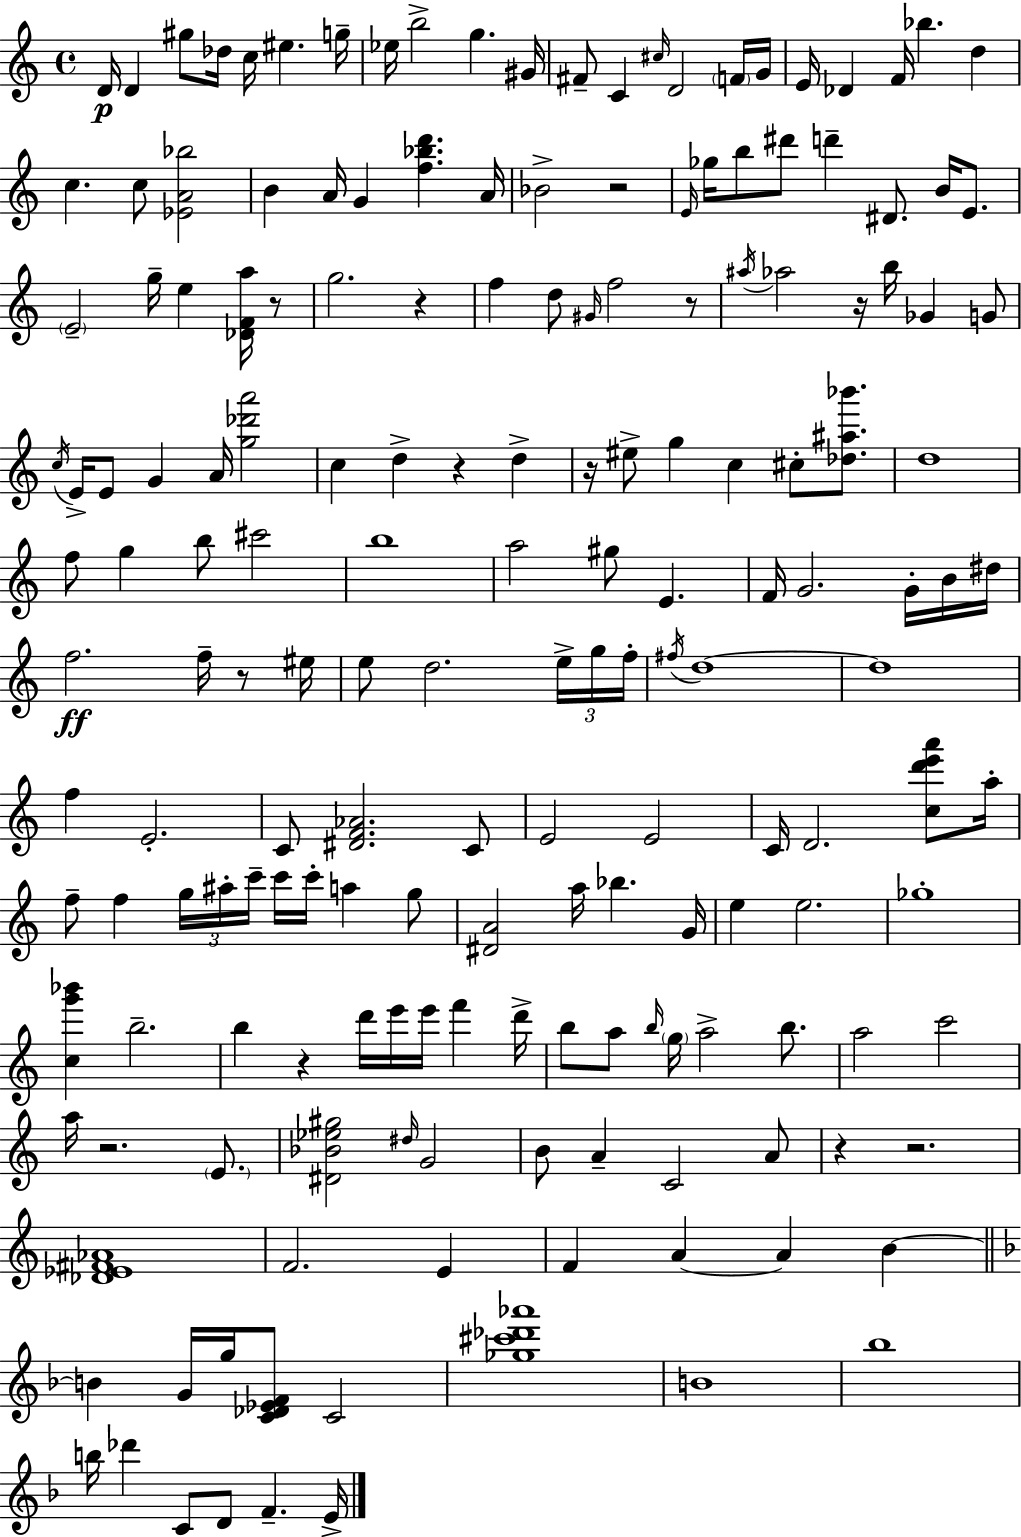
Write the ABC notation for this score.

X:1
T:
M:C
L:1/8
K:C
!p!D/2 D2 ^g _d/2 c/2 ^e3 !tenuto!=g/2 | _e/2 !accent!b4 g3 ^G/2 | !tenuto!^F C2 {^c/2} D4 =F/2 G/2 | E/2 _D2 F/2 _b3 =d2 |
c3 c [_EA_b]4 | B2 A/2 G2 [f_bd']3 A/2 | !accent!_B4 z4 | {E/2} _g/2 b ^d' !tenuto!=d'2 ^D3/2 B/2 E3/2 |
!tenuto!E4 !tenuto!g/2 e2 [_DFa]/2 z | g6 z2 | f2 d {^G/2} f4 z | {/^a/2} _a4 z/2 b/2 _G2 =G |
{/c/2} !accent!E/2 E G2 A/2 [g_d'a']4 | c2 !accent!d2 z2 !accent!d2 | z/2 !accent!^e g2 c2 .^c [_d^a_b']3/2 | d8 |
f g2 b ^c'4 | b8 | a4 ^g E3 | F/2 G6 .G/2 B/2 ^d/2 |
!ff!f6 !tenuto!f/2 z ^e/2 | e d6 (3!accent!e/2 g/2 .f/2 | {/^f/2} d8- | d8 |
f2 .E6 | C [^DF_A]6 C | E4 E4 | C/2 D6 [cd'e'a'] .a/2 |
!tenuto!f f2 (3g/2 .^a/2 !tenuto!c'/2 c'/2 .c'/2 =a2 g | [^DA]4 a/2 _b3 G/2 | e2 e6 | ._g8 |
[cg'_b']2 !tenuto!=b6 | b2 z2 d'/2 e'/2 e'/2 f'2 !accent!d'/2 | b a {b/2} g/2 !accent!a4 b3/2 | a4 c'4 |
a/2 z6 E3/2 | [^D_B_e^g]4 {^d/2} =G4 | B !tenuto!A2 C4 A | z2 z6 |
[_D_E^F_A]8 | F6 E2 | F2 A2- A2 B2- ||
K:F
=B2 G/2 g/2 [C_D_EF] C4 | [_g^c'_d'_a']8 | =B8 | b8 |
=b/2 _d'2 C =D !tenuto!F3 !accent!E/2 |]